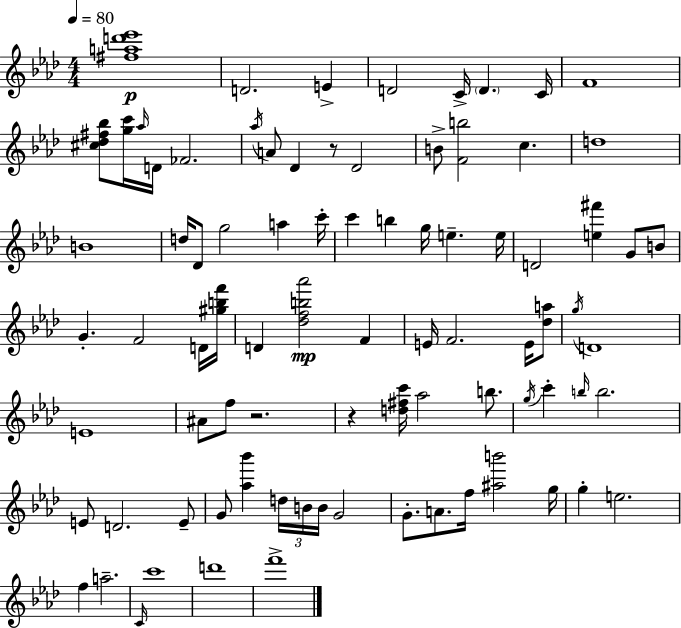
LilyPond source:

{
  \clef treble
  \numericTimeSignature
  \time 4/4
  \key f \minor
  \tempo 4 = 80
  <fis'' a'' d''' ees'''>1\p | d'2. e'4-> | d'2 c'16-> \parenthesize d'4. c'16 | f'1 | \break <cis'' des'' fis'' bes''>8 <g'' c'''>16 \grace { aes''16 } d'16 fes'2. | \acciaccatura { aes''16 } a'8 des'4 r8 des'2 | b'8-> <f' b''>2 c''4. | d''1 | \break b'1 | d''16 des'8 g''2 a''4 c'''16-. | c'''4 b''4 g''16 e''4.-- e''16 | d'2 <e'' fis'''>4 g'8 b'8 | \break g'4.-. f'2 d'16 <gis'' b'' f'''>16 | d'4 <des'' f'' b'' aes'''>2\mp f'4 | e'16 f'2. e'16 <des'' a''>8 | \acciaccatura { g''16 } d'1 | \break e'1 | ais'8 f''8 r2. | r4 <d'' fis'' c'''>16 aes''2 b''8. | \acciaccatura { g''16 } c'''4-. \grace { b''16 } b''2. | \break e'8 d'2. e'8-- | g'8 <aes'' bes'''>4 \tuplet 3/2 { d''16 b'16 b'16 } g'2 | g'8.-. a'8. f''16 <ais'' b'''>2 g''16 | g''4-. e''2. | \break f''4 a''2.-- | \grace { c'16 } c'''1 | d'''1 | f'''1-> | \break \bar "|."
}